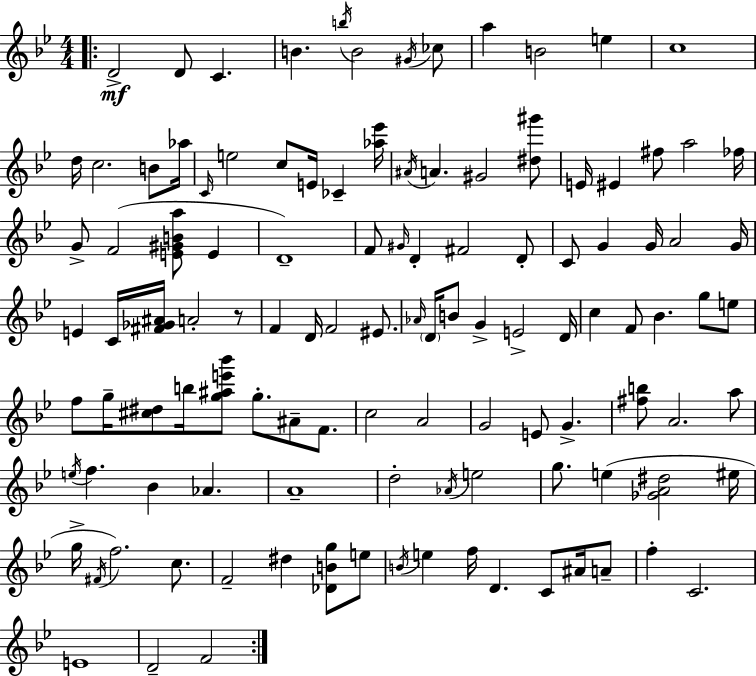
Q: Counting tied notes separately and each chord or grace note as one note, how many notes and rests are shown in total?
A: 114